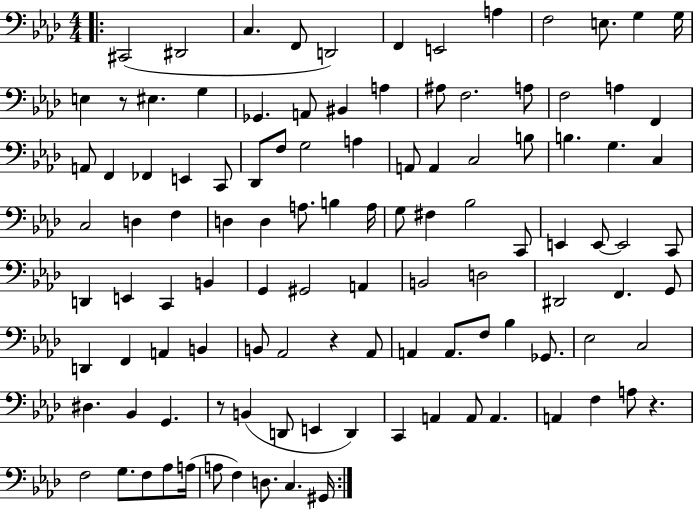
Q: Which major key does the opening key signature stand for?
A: Ab major